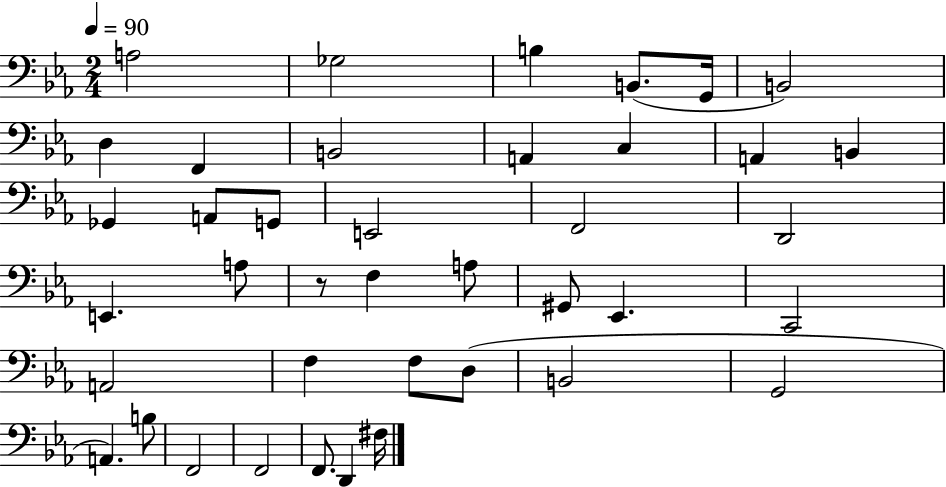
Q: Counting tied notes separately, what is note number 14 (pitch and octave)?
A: Gb2